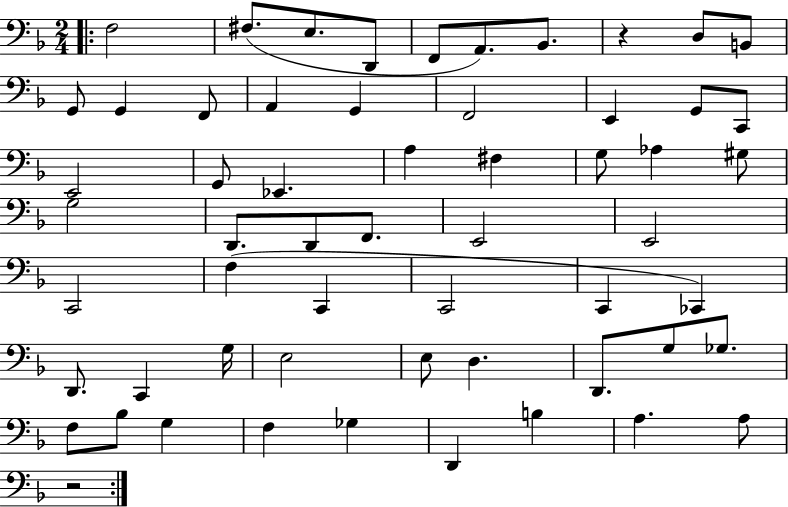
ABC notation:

X:1
T:
M:2/4
L:1/8
K:F clef=bass
|: F,4 | (^F,3/2 E,3/2 D,, | F,, A,,3/2) B,,3/2 | z2 D, =B,, |
G,, G,,2 F,, | A,,2 G,,2 | F,,4 | E,,2 G,, C,, |
E,,4 | G,, _E,,3 | A,2 ^F,2 | G, _A,2 ^G, |
G,4 | D,,3/2 D,, F,,3/2 | E,,4 | E,,4 |
C,,4 | (F,2 C,,2 | C,,4 | C,,2 _C,,2) |
D,,3/2 C,,2 G,/2 | E,4 | E, D,3 | D,,3/2 G, _G,3/2 |
F, B, G,2 | F,2 _G,2 | D,,2 =B,2 | A,3 A, |
z4 :|